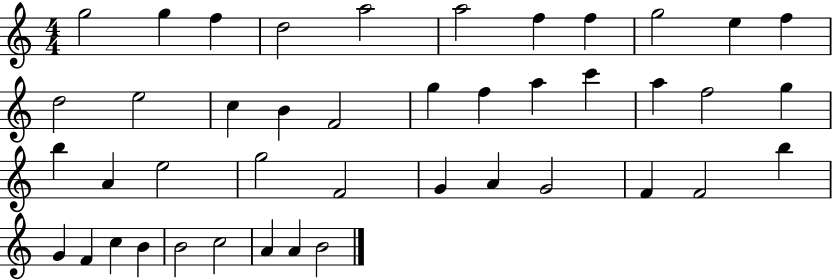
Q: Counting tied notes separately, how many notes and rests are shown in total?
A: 43